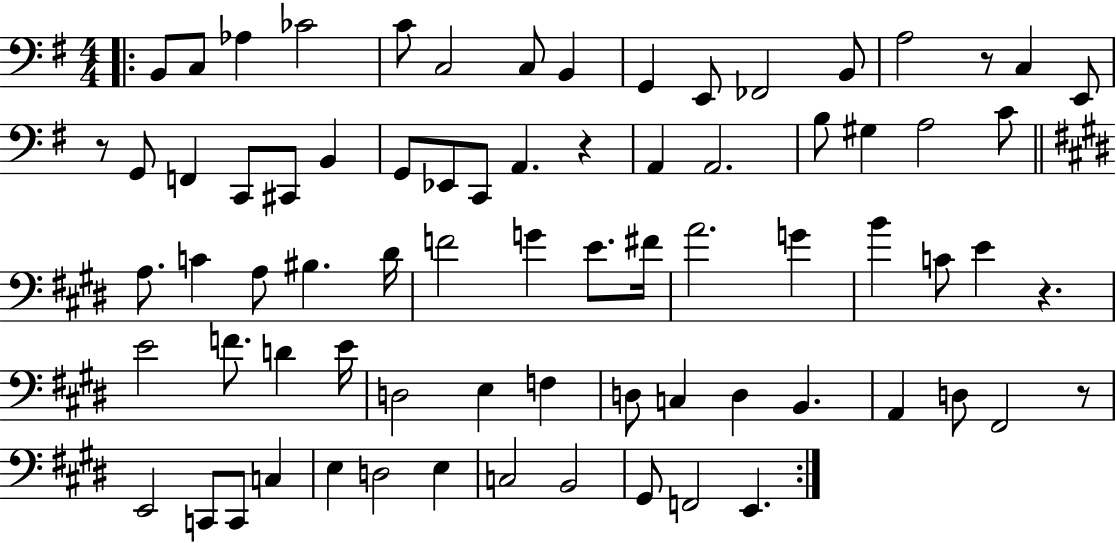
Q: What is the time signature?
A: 4/4